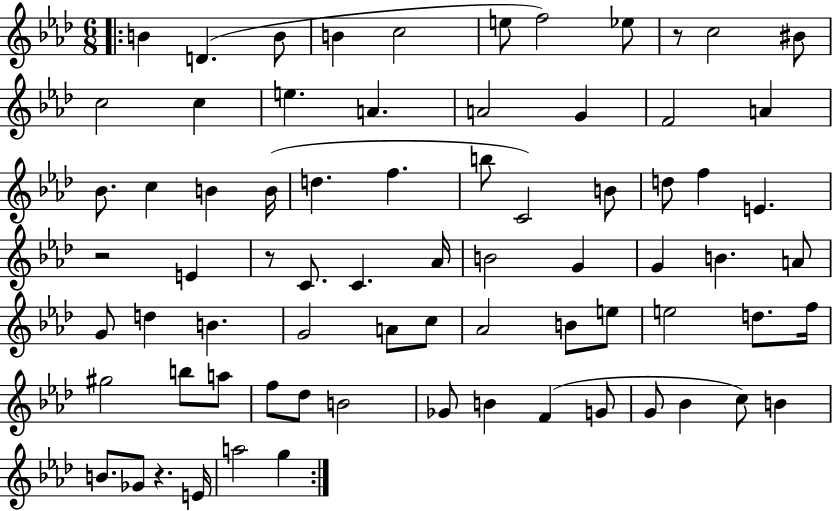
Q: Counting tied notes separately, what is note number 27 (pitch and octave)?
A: B4